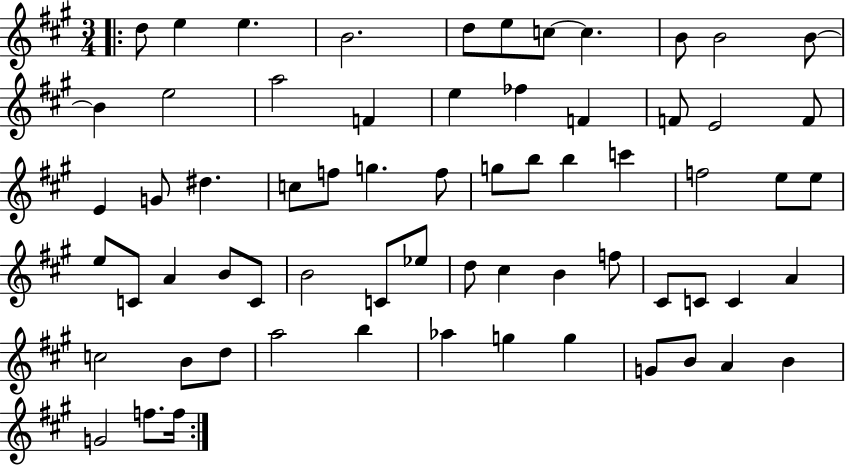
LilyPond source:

{
  \clef treble
  \numericTimeSignature
  \time 3/4
  \key a \major
  \repeat volta 2 { \bar ".|:" d''8 e''4 e''4. | b'2. | d''8 e''8 c''8~ c''4. | b'8 b'2 b'8~ | \break b'4 e''2 | a''2 f'4 | e''4 fes''4 f'4 | f'8 e'2 f'8 | \break e'4 g'8 dis''4. | c''8 f''8 g''4. f''8 | g''8 b''8 b''4 c'''4 | f''2 e''8 e''8 | \break e''8 c'8 a'4 b'8 c'8 | b'2 c'8 ees''8 | d''8 cis''4 b'4 f''8 | cis'8 c'8 c'4 a'4 | \break c''2 b'8 d''8 | a''2 b''4 | aes''4 g''4 g''4 | g'8 b'8 a'4 b'4 | \break g'2 f''8. f''16 | }
}